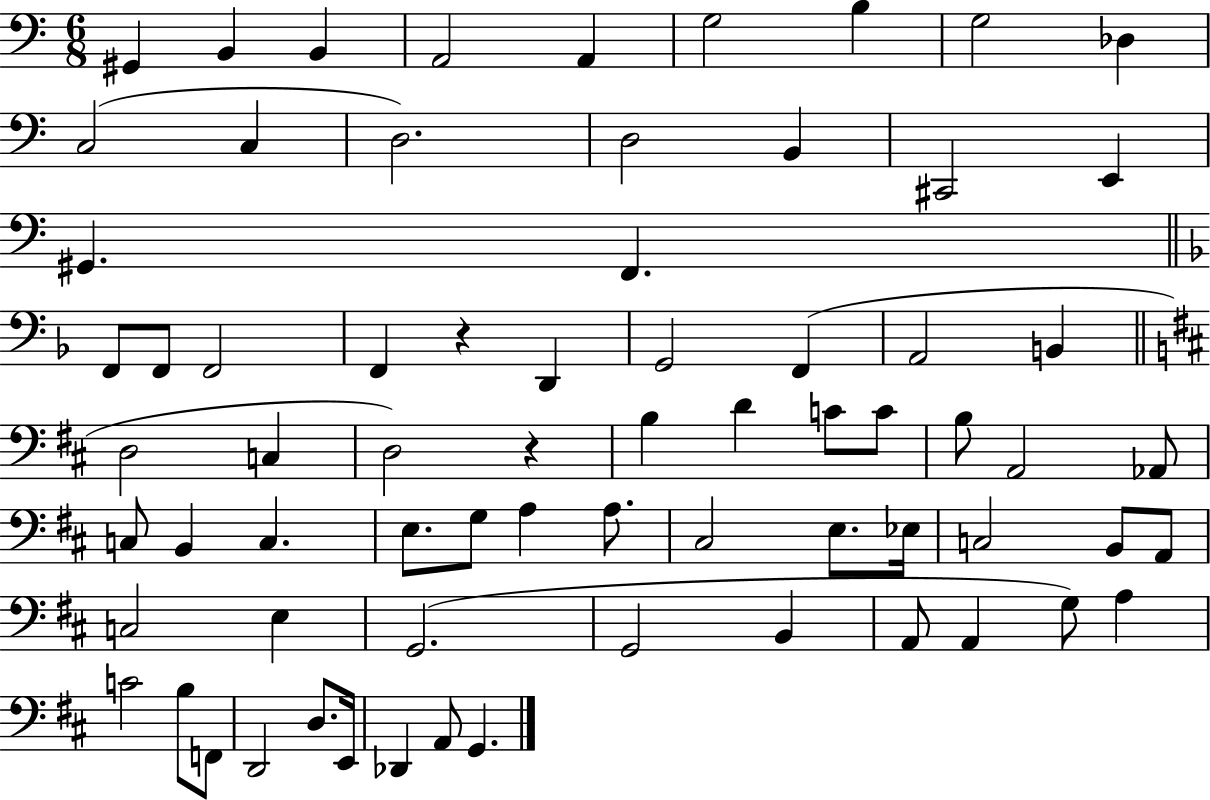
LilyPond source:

{
  \clef bass
  \numericTimeSignature
  \time 6/8
  \key c \major
  gis,4 b,4 b,4 | a,2 a,4 | g2 b4 | g2 des4 | \break c2( c4 | d2.) | d2 b,4 | cis,2 e,4 | \break gis,4. f,4. | \bar "||" \break \key f \major f,8 f,8 f,2 | f,4 r4 d,4 | g,2 f,4( | a,2 b,4 | \break \bar "||" \break \key d \major d2 c4 | d2) r4 | b4 d'4 c'8 c'8 | b8 a,2 aes,8 | \break c8 b,4 c4. | e8. g8 a4 a8. | cis2 e8. ees16 | c2 b,8 a,8 | \break c2 e4 | g,2.( | g,2 b,4 | a,8 a,4 g8) a4 | \break c'2 b8 f,8 | d,2 d8. e,16 | des,4 a,8 g,4. | \bar "|."
}